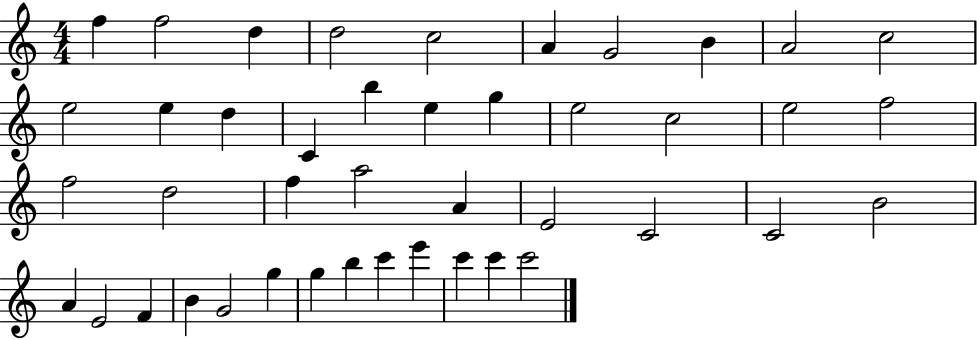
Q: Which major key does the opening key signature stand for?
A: C major